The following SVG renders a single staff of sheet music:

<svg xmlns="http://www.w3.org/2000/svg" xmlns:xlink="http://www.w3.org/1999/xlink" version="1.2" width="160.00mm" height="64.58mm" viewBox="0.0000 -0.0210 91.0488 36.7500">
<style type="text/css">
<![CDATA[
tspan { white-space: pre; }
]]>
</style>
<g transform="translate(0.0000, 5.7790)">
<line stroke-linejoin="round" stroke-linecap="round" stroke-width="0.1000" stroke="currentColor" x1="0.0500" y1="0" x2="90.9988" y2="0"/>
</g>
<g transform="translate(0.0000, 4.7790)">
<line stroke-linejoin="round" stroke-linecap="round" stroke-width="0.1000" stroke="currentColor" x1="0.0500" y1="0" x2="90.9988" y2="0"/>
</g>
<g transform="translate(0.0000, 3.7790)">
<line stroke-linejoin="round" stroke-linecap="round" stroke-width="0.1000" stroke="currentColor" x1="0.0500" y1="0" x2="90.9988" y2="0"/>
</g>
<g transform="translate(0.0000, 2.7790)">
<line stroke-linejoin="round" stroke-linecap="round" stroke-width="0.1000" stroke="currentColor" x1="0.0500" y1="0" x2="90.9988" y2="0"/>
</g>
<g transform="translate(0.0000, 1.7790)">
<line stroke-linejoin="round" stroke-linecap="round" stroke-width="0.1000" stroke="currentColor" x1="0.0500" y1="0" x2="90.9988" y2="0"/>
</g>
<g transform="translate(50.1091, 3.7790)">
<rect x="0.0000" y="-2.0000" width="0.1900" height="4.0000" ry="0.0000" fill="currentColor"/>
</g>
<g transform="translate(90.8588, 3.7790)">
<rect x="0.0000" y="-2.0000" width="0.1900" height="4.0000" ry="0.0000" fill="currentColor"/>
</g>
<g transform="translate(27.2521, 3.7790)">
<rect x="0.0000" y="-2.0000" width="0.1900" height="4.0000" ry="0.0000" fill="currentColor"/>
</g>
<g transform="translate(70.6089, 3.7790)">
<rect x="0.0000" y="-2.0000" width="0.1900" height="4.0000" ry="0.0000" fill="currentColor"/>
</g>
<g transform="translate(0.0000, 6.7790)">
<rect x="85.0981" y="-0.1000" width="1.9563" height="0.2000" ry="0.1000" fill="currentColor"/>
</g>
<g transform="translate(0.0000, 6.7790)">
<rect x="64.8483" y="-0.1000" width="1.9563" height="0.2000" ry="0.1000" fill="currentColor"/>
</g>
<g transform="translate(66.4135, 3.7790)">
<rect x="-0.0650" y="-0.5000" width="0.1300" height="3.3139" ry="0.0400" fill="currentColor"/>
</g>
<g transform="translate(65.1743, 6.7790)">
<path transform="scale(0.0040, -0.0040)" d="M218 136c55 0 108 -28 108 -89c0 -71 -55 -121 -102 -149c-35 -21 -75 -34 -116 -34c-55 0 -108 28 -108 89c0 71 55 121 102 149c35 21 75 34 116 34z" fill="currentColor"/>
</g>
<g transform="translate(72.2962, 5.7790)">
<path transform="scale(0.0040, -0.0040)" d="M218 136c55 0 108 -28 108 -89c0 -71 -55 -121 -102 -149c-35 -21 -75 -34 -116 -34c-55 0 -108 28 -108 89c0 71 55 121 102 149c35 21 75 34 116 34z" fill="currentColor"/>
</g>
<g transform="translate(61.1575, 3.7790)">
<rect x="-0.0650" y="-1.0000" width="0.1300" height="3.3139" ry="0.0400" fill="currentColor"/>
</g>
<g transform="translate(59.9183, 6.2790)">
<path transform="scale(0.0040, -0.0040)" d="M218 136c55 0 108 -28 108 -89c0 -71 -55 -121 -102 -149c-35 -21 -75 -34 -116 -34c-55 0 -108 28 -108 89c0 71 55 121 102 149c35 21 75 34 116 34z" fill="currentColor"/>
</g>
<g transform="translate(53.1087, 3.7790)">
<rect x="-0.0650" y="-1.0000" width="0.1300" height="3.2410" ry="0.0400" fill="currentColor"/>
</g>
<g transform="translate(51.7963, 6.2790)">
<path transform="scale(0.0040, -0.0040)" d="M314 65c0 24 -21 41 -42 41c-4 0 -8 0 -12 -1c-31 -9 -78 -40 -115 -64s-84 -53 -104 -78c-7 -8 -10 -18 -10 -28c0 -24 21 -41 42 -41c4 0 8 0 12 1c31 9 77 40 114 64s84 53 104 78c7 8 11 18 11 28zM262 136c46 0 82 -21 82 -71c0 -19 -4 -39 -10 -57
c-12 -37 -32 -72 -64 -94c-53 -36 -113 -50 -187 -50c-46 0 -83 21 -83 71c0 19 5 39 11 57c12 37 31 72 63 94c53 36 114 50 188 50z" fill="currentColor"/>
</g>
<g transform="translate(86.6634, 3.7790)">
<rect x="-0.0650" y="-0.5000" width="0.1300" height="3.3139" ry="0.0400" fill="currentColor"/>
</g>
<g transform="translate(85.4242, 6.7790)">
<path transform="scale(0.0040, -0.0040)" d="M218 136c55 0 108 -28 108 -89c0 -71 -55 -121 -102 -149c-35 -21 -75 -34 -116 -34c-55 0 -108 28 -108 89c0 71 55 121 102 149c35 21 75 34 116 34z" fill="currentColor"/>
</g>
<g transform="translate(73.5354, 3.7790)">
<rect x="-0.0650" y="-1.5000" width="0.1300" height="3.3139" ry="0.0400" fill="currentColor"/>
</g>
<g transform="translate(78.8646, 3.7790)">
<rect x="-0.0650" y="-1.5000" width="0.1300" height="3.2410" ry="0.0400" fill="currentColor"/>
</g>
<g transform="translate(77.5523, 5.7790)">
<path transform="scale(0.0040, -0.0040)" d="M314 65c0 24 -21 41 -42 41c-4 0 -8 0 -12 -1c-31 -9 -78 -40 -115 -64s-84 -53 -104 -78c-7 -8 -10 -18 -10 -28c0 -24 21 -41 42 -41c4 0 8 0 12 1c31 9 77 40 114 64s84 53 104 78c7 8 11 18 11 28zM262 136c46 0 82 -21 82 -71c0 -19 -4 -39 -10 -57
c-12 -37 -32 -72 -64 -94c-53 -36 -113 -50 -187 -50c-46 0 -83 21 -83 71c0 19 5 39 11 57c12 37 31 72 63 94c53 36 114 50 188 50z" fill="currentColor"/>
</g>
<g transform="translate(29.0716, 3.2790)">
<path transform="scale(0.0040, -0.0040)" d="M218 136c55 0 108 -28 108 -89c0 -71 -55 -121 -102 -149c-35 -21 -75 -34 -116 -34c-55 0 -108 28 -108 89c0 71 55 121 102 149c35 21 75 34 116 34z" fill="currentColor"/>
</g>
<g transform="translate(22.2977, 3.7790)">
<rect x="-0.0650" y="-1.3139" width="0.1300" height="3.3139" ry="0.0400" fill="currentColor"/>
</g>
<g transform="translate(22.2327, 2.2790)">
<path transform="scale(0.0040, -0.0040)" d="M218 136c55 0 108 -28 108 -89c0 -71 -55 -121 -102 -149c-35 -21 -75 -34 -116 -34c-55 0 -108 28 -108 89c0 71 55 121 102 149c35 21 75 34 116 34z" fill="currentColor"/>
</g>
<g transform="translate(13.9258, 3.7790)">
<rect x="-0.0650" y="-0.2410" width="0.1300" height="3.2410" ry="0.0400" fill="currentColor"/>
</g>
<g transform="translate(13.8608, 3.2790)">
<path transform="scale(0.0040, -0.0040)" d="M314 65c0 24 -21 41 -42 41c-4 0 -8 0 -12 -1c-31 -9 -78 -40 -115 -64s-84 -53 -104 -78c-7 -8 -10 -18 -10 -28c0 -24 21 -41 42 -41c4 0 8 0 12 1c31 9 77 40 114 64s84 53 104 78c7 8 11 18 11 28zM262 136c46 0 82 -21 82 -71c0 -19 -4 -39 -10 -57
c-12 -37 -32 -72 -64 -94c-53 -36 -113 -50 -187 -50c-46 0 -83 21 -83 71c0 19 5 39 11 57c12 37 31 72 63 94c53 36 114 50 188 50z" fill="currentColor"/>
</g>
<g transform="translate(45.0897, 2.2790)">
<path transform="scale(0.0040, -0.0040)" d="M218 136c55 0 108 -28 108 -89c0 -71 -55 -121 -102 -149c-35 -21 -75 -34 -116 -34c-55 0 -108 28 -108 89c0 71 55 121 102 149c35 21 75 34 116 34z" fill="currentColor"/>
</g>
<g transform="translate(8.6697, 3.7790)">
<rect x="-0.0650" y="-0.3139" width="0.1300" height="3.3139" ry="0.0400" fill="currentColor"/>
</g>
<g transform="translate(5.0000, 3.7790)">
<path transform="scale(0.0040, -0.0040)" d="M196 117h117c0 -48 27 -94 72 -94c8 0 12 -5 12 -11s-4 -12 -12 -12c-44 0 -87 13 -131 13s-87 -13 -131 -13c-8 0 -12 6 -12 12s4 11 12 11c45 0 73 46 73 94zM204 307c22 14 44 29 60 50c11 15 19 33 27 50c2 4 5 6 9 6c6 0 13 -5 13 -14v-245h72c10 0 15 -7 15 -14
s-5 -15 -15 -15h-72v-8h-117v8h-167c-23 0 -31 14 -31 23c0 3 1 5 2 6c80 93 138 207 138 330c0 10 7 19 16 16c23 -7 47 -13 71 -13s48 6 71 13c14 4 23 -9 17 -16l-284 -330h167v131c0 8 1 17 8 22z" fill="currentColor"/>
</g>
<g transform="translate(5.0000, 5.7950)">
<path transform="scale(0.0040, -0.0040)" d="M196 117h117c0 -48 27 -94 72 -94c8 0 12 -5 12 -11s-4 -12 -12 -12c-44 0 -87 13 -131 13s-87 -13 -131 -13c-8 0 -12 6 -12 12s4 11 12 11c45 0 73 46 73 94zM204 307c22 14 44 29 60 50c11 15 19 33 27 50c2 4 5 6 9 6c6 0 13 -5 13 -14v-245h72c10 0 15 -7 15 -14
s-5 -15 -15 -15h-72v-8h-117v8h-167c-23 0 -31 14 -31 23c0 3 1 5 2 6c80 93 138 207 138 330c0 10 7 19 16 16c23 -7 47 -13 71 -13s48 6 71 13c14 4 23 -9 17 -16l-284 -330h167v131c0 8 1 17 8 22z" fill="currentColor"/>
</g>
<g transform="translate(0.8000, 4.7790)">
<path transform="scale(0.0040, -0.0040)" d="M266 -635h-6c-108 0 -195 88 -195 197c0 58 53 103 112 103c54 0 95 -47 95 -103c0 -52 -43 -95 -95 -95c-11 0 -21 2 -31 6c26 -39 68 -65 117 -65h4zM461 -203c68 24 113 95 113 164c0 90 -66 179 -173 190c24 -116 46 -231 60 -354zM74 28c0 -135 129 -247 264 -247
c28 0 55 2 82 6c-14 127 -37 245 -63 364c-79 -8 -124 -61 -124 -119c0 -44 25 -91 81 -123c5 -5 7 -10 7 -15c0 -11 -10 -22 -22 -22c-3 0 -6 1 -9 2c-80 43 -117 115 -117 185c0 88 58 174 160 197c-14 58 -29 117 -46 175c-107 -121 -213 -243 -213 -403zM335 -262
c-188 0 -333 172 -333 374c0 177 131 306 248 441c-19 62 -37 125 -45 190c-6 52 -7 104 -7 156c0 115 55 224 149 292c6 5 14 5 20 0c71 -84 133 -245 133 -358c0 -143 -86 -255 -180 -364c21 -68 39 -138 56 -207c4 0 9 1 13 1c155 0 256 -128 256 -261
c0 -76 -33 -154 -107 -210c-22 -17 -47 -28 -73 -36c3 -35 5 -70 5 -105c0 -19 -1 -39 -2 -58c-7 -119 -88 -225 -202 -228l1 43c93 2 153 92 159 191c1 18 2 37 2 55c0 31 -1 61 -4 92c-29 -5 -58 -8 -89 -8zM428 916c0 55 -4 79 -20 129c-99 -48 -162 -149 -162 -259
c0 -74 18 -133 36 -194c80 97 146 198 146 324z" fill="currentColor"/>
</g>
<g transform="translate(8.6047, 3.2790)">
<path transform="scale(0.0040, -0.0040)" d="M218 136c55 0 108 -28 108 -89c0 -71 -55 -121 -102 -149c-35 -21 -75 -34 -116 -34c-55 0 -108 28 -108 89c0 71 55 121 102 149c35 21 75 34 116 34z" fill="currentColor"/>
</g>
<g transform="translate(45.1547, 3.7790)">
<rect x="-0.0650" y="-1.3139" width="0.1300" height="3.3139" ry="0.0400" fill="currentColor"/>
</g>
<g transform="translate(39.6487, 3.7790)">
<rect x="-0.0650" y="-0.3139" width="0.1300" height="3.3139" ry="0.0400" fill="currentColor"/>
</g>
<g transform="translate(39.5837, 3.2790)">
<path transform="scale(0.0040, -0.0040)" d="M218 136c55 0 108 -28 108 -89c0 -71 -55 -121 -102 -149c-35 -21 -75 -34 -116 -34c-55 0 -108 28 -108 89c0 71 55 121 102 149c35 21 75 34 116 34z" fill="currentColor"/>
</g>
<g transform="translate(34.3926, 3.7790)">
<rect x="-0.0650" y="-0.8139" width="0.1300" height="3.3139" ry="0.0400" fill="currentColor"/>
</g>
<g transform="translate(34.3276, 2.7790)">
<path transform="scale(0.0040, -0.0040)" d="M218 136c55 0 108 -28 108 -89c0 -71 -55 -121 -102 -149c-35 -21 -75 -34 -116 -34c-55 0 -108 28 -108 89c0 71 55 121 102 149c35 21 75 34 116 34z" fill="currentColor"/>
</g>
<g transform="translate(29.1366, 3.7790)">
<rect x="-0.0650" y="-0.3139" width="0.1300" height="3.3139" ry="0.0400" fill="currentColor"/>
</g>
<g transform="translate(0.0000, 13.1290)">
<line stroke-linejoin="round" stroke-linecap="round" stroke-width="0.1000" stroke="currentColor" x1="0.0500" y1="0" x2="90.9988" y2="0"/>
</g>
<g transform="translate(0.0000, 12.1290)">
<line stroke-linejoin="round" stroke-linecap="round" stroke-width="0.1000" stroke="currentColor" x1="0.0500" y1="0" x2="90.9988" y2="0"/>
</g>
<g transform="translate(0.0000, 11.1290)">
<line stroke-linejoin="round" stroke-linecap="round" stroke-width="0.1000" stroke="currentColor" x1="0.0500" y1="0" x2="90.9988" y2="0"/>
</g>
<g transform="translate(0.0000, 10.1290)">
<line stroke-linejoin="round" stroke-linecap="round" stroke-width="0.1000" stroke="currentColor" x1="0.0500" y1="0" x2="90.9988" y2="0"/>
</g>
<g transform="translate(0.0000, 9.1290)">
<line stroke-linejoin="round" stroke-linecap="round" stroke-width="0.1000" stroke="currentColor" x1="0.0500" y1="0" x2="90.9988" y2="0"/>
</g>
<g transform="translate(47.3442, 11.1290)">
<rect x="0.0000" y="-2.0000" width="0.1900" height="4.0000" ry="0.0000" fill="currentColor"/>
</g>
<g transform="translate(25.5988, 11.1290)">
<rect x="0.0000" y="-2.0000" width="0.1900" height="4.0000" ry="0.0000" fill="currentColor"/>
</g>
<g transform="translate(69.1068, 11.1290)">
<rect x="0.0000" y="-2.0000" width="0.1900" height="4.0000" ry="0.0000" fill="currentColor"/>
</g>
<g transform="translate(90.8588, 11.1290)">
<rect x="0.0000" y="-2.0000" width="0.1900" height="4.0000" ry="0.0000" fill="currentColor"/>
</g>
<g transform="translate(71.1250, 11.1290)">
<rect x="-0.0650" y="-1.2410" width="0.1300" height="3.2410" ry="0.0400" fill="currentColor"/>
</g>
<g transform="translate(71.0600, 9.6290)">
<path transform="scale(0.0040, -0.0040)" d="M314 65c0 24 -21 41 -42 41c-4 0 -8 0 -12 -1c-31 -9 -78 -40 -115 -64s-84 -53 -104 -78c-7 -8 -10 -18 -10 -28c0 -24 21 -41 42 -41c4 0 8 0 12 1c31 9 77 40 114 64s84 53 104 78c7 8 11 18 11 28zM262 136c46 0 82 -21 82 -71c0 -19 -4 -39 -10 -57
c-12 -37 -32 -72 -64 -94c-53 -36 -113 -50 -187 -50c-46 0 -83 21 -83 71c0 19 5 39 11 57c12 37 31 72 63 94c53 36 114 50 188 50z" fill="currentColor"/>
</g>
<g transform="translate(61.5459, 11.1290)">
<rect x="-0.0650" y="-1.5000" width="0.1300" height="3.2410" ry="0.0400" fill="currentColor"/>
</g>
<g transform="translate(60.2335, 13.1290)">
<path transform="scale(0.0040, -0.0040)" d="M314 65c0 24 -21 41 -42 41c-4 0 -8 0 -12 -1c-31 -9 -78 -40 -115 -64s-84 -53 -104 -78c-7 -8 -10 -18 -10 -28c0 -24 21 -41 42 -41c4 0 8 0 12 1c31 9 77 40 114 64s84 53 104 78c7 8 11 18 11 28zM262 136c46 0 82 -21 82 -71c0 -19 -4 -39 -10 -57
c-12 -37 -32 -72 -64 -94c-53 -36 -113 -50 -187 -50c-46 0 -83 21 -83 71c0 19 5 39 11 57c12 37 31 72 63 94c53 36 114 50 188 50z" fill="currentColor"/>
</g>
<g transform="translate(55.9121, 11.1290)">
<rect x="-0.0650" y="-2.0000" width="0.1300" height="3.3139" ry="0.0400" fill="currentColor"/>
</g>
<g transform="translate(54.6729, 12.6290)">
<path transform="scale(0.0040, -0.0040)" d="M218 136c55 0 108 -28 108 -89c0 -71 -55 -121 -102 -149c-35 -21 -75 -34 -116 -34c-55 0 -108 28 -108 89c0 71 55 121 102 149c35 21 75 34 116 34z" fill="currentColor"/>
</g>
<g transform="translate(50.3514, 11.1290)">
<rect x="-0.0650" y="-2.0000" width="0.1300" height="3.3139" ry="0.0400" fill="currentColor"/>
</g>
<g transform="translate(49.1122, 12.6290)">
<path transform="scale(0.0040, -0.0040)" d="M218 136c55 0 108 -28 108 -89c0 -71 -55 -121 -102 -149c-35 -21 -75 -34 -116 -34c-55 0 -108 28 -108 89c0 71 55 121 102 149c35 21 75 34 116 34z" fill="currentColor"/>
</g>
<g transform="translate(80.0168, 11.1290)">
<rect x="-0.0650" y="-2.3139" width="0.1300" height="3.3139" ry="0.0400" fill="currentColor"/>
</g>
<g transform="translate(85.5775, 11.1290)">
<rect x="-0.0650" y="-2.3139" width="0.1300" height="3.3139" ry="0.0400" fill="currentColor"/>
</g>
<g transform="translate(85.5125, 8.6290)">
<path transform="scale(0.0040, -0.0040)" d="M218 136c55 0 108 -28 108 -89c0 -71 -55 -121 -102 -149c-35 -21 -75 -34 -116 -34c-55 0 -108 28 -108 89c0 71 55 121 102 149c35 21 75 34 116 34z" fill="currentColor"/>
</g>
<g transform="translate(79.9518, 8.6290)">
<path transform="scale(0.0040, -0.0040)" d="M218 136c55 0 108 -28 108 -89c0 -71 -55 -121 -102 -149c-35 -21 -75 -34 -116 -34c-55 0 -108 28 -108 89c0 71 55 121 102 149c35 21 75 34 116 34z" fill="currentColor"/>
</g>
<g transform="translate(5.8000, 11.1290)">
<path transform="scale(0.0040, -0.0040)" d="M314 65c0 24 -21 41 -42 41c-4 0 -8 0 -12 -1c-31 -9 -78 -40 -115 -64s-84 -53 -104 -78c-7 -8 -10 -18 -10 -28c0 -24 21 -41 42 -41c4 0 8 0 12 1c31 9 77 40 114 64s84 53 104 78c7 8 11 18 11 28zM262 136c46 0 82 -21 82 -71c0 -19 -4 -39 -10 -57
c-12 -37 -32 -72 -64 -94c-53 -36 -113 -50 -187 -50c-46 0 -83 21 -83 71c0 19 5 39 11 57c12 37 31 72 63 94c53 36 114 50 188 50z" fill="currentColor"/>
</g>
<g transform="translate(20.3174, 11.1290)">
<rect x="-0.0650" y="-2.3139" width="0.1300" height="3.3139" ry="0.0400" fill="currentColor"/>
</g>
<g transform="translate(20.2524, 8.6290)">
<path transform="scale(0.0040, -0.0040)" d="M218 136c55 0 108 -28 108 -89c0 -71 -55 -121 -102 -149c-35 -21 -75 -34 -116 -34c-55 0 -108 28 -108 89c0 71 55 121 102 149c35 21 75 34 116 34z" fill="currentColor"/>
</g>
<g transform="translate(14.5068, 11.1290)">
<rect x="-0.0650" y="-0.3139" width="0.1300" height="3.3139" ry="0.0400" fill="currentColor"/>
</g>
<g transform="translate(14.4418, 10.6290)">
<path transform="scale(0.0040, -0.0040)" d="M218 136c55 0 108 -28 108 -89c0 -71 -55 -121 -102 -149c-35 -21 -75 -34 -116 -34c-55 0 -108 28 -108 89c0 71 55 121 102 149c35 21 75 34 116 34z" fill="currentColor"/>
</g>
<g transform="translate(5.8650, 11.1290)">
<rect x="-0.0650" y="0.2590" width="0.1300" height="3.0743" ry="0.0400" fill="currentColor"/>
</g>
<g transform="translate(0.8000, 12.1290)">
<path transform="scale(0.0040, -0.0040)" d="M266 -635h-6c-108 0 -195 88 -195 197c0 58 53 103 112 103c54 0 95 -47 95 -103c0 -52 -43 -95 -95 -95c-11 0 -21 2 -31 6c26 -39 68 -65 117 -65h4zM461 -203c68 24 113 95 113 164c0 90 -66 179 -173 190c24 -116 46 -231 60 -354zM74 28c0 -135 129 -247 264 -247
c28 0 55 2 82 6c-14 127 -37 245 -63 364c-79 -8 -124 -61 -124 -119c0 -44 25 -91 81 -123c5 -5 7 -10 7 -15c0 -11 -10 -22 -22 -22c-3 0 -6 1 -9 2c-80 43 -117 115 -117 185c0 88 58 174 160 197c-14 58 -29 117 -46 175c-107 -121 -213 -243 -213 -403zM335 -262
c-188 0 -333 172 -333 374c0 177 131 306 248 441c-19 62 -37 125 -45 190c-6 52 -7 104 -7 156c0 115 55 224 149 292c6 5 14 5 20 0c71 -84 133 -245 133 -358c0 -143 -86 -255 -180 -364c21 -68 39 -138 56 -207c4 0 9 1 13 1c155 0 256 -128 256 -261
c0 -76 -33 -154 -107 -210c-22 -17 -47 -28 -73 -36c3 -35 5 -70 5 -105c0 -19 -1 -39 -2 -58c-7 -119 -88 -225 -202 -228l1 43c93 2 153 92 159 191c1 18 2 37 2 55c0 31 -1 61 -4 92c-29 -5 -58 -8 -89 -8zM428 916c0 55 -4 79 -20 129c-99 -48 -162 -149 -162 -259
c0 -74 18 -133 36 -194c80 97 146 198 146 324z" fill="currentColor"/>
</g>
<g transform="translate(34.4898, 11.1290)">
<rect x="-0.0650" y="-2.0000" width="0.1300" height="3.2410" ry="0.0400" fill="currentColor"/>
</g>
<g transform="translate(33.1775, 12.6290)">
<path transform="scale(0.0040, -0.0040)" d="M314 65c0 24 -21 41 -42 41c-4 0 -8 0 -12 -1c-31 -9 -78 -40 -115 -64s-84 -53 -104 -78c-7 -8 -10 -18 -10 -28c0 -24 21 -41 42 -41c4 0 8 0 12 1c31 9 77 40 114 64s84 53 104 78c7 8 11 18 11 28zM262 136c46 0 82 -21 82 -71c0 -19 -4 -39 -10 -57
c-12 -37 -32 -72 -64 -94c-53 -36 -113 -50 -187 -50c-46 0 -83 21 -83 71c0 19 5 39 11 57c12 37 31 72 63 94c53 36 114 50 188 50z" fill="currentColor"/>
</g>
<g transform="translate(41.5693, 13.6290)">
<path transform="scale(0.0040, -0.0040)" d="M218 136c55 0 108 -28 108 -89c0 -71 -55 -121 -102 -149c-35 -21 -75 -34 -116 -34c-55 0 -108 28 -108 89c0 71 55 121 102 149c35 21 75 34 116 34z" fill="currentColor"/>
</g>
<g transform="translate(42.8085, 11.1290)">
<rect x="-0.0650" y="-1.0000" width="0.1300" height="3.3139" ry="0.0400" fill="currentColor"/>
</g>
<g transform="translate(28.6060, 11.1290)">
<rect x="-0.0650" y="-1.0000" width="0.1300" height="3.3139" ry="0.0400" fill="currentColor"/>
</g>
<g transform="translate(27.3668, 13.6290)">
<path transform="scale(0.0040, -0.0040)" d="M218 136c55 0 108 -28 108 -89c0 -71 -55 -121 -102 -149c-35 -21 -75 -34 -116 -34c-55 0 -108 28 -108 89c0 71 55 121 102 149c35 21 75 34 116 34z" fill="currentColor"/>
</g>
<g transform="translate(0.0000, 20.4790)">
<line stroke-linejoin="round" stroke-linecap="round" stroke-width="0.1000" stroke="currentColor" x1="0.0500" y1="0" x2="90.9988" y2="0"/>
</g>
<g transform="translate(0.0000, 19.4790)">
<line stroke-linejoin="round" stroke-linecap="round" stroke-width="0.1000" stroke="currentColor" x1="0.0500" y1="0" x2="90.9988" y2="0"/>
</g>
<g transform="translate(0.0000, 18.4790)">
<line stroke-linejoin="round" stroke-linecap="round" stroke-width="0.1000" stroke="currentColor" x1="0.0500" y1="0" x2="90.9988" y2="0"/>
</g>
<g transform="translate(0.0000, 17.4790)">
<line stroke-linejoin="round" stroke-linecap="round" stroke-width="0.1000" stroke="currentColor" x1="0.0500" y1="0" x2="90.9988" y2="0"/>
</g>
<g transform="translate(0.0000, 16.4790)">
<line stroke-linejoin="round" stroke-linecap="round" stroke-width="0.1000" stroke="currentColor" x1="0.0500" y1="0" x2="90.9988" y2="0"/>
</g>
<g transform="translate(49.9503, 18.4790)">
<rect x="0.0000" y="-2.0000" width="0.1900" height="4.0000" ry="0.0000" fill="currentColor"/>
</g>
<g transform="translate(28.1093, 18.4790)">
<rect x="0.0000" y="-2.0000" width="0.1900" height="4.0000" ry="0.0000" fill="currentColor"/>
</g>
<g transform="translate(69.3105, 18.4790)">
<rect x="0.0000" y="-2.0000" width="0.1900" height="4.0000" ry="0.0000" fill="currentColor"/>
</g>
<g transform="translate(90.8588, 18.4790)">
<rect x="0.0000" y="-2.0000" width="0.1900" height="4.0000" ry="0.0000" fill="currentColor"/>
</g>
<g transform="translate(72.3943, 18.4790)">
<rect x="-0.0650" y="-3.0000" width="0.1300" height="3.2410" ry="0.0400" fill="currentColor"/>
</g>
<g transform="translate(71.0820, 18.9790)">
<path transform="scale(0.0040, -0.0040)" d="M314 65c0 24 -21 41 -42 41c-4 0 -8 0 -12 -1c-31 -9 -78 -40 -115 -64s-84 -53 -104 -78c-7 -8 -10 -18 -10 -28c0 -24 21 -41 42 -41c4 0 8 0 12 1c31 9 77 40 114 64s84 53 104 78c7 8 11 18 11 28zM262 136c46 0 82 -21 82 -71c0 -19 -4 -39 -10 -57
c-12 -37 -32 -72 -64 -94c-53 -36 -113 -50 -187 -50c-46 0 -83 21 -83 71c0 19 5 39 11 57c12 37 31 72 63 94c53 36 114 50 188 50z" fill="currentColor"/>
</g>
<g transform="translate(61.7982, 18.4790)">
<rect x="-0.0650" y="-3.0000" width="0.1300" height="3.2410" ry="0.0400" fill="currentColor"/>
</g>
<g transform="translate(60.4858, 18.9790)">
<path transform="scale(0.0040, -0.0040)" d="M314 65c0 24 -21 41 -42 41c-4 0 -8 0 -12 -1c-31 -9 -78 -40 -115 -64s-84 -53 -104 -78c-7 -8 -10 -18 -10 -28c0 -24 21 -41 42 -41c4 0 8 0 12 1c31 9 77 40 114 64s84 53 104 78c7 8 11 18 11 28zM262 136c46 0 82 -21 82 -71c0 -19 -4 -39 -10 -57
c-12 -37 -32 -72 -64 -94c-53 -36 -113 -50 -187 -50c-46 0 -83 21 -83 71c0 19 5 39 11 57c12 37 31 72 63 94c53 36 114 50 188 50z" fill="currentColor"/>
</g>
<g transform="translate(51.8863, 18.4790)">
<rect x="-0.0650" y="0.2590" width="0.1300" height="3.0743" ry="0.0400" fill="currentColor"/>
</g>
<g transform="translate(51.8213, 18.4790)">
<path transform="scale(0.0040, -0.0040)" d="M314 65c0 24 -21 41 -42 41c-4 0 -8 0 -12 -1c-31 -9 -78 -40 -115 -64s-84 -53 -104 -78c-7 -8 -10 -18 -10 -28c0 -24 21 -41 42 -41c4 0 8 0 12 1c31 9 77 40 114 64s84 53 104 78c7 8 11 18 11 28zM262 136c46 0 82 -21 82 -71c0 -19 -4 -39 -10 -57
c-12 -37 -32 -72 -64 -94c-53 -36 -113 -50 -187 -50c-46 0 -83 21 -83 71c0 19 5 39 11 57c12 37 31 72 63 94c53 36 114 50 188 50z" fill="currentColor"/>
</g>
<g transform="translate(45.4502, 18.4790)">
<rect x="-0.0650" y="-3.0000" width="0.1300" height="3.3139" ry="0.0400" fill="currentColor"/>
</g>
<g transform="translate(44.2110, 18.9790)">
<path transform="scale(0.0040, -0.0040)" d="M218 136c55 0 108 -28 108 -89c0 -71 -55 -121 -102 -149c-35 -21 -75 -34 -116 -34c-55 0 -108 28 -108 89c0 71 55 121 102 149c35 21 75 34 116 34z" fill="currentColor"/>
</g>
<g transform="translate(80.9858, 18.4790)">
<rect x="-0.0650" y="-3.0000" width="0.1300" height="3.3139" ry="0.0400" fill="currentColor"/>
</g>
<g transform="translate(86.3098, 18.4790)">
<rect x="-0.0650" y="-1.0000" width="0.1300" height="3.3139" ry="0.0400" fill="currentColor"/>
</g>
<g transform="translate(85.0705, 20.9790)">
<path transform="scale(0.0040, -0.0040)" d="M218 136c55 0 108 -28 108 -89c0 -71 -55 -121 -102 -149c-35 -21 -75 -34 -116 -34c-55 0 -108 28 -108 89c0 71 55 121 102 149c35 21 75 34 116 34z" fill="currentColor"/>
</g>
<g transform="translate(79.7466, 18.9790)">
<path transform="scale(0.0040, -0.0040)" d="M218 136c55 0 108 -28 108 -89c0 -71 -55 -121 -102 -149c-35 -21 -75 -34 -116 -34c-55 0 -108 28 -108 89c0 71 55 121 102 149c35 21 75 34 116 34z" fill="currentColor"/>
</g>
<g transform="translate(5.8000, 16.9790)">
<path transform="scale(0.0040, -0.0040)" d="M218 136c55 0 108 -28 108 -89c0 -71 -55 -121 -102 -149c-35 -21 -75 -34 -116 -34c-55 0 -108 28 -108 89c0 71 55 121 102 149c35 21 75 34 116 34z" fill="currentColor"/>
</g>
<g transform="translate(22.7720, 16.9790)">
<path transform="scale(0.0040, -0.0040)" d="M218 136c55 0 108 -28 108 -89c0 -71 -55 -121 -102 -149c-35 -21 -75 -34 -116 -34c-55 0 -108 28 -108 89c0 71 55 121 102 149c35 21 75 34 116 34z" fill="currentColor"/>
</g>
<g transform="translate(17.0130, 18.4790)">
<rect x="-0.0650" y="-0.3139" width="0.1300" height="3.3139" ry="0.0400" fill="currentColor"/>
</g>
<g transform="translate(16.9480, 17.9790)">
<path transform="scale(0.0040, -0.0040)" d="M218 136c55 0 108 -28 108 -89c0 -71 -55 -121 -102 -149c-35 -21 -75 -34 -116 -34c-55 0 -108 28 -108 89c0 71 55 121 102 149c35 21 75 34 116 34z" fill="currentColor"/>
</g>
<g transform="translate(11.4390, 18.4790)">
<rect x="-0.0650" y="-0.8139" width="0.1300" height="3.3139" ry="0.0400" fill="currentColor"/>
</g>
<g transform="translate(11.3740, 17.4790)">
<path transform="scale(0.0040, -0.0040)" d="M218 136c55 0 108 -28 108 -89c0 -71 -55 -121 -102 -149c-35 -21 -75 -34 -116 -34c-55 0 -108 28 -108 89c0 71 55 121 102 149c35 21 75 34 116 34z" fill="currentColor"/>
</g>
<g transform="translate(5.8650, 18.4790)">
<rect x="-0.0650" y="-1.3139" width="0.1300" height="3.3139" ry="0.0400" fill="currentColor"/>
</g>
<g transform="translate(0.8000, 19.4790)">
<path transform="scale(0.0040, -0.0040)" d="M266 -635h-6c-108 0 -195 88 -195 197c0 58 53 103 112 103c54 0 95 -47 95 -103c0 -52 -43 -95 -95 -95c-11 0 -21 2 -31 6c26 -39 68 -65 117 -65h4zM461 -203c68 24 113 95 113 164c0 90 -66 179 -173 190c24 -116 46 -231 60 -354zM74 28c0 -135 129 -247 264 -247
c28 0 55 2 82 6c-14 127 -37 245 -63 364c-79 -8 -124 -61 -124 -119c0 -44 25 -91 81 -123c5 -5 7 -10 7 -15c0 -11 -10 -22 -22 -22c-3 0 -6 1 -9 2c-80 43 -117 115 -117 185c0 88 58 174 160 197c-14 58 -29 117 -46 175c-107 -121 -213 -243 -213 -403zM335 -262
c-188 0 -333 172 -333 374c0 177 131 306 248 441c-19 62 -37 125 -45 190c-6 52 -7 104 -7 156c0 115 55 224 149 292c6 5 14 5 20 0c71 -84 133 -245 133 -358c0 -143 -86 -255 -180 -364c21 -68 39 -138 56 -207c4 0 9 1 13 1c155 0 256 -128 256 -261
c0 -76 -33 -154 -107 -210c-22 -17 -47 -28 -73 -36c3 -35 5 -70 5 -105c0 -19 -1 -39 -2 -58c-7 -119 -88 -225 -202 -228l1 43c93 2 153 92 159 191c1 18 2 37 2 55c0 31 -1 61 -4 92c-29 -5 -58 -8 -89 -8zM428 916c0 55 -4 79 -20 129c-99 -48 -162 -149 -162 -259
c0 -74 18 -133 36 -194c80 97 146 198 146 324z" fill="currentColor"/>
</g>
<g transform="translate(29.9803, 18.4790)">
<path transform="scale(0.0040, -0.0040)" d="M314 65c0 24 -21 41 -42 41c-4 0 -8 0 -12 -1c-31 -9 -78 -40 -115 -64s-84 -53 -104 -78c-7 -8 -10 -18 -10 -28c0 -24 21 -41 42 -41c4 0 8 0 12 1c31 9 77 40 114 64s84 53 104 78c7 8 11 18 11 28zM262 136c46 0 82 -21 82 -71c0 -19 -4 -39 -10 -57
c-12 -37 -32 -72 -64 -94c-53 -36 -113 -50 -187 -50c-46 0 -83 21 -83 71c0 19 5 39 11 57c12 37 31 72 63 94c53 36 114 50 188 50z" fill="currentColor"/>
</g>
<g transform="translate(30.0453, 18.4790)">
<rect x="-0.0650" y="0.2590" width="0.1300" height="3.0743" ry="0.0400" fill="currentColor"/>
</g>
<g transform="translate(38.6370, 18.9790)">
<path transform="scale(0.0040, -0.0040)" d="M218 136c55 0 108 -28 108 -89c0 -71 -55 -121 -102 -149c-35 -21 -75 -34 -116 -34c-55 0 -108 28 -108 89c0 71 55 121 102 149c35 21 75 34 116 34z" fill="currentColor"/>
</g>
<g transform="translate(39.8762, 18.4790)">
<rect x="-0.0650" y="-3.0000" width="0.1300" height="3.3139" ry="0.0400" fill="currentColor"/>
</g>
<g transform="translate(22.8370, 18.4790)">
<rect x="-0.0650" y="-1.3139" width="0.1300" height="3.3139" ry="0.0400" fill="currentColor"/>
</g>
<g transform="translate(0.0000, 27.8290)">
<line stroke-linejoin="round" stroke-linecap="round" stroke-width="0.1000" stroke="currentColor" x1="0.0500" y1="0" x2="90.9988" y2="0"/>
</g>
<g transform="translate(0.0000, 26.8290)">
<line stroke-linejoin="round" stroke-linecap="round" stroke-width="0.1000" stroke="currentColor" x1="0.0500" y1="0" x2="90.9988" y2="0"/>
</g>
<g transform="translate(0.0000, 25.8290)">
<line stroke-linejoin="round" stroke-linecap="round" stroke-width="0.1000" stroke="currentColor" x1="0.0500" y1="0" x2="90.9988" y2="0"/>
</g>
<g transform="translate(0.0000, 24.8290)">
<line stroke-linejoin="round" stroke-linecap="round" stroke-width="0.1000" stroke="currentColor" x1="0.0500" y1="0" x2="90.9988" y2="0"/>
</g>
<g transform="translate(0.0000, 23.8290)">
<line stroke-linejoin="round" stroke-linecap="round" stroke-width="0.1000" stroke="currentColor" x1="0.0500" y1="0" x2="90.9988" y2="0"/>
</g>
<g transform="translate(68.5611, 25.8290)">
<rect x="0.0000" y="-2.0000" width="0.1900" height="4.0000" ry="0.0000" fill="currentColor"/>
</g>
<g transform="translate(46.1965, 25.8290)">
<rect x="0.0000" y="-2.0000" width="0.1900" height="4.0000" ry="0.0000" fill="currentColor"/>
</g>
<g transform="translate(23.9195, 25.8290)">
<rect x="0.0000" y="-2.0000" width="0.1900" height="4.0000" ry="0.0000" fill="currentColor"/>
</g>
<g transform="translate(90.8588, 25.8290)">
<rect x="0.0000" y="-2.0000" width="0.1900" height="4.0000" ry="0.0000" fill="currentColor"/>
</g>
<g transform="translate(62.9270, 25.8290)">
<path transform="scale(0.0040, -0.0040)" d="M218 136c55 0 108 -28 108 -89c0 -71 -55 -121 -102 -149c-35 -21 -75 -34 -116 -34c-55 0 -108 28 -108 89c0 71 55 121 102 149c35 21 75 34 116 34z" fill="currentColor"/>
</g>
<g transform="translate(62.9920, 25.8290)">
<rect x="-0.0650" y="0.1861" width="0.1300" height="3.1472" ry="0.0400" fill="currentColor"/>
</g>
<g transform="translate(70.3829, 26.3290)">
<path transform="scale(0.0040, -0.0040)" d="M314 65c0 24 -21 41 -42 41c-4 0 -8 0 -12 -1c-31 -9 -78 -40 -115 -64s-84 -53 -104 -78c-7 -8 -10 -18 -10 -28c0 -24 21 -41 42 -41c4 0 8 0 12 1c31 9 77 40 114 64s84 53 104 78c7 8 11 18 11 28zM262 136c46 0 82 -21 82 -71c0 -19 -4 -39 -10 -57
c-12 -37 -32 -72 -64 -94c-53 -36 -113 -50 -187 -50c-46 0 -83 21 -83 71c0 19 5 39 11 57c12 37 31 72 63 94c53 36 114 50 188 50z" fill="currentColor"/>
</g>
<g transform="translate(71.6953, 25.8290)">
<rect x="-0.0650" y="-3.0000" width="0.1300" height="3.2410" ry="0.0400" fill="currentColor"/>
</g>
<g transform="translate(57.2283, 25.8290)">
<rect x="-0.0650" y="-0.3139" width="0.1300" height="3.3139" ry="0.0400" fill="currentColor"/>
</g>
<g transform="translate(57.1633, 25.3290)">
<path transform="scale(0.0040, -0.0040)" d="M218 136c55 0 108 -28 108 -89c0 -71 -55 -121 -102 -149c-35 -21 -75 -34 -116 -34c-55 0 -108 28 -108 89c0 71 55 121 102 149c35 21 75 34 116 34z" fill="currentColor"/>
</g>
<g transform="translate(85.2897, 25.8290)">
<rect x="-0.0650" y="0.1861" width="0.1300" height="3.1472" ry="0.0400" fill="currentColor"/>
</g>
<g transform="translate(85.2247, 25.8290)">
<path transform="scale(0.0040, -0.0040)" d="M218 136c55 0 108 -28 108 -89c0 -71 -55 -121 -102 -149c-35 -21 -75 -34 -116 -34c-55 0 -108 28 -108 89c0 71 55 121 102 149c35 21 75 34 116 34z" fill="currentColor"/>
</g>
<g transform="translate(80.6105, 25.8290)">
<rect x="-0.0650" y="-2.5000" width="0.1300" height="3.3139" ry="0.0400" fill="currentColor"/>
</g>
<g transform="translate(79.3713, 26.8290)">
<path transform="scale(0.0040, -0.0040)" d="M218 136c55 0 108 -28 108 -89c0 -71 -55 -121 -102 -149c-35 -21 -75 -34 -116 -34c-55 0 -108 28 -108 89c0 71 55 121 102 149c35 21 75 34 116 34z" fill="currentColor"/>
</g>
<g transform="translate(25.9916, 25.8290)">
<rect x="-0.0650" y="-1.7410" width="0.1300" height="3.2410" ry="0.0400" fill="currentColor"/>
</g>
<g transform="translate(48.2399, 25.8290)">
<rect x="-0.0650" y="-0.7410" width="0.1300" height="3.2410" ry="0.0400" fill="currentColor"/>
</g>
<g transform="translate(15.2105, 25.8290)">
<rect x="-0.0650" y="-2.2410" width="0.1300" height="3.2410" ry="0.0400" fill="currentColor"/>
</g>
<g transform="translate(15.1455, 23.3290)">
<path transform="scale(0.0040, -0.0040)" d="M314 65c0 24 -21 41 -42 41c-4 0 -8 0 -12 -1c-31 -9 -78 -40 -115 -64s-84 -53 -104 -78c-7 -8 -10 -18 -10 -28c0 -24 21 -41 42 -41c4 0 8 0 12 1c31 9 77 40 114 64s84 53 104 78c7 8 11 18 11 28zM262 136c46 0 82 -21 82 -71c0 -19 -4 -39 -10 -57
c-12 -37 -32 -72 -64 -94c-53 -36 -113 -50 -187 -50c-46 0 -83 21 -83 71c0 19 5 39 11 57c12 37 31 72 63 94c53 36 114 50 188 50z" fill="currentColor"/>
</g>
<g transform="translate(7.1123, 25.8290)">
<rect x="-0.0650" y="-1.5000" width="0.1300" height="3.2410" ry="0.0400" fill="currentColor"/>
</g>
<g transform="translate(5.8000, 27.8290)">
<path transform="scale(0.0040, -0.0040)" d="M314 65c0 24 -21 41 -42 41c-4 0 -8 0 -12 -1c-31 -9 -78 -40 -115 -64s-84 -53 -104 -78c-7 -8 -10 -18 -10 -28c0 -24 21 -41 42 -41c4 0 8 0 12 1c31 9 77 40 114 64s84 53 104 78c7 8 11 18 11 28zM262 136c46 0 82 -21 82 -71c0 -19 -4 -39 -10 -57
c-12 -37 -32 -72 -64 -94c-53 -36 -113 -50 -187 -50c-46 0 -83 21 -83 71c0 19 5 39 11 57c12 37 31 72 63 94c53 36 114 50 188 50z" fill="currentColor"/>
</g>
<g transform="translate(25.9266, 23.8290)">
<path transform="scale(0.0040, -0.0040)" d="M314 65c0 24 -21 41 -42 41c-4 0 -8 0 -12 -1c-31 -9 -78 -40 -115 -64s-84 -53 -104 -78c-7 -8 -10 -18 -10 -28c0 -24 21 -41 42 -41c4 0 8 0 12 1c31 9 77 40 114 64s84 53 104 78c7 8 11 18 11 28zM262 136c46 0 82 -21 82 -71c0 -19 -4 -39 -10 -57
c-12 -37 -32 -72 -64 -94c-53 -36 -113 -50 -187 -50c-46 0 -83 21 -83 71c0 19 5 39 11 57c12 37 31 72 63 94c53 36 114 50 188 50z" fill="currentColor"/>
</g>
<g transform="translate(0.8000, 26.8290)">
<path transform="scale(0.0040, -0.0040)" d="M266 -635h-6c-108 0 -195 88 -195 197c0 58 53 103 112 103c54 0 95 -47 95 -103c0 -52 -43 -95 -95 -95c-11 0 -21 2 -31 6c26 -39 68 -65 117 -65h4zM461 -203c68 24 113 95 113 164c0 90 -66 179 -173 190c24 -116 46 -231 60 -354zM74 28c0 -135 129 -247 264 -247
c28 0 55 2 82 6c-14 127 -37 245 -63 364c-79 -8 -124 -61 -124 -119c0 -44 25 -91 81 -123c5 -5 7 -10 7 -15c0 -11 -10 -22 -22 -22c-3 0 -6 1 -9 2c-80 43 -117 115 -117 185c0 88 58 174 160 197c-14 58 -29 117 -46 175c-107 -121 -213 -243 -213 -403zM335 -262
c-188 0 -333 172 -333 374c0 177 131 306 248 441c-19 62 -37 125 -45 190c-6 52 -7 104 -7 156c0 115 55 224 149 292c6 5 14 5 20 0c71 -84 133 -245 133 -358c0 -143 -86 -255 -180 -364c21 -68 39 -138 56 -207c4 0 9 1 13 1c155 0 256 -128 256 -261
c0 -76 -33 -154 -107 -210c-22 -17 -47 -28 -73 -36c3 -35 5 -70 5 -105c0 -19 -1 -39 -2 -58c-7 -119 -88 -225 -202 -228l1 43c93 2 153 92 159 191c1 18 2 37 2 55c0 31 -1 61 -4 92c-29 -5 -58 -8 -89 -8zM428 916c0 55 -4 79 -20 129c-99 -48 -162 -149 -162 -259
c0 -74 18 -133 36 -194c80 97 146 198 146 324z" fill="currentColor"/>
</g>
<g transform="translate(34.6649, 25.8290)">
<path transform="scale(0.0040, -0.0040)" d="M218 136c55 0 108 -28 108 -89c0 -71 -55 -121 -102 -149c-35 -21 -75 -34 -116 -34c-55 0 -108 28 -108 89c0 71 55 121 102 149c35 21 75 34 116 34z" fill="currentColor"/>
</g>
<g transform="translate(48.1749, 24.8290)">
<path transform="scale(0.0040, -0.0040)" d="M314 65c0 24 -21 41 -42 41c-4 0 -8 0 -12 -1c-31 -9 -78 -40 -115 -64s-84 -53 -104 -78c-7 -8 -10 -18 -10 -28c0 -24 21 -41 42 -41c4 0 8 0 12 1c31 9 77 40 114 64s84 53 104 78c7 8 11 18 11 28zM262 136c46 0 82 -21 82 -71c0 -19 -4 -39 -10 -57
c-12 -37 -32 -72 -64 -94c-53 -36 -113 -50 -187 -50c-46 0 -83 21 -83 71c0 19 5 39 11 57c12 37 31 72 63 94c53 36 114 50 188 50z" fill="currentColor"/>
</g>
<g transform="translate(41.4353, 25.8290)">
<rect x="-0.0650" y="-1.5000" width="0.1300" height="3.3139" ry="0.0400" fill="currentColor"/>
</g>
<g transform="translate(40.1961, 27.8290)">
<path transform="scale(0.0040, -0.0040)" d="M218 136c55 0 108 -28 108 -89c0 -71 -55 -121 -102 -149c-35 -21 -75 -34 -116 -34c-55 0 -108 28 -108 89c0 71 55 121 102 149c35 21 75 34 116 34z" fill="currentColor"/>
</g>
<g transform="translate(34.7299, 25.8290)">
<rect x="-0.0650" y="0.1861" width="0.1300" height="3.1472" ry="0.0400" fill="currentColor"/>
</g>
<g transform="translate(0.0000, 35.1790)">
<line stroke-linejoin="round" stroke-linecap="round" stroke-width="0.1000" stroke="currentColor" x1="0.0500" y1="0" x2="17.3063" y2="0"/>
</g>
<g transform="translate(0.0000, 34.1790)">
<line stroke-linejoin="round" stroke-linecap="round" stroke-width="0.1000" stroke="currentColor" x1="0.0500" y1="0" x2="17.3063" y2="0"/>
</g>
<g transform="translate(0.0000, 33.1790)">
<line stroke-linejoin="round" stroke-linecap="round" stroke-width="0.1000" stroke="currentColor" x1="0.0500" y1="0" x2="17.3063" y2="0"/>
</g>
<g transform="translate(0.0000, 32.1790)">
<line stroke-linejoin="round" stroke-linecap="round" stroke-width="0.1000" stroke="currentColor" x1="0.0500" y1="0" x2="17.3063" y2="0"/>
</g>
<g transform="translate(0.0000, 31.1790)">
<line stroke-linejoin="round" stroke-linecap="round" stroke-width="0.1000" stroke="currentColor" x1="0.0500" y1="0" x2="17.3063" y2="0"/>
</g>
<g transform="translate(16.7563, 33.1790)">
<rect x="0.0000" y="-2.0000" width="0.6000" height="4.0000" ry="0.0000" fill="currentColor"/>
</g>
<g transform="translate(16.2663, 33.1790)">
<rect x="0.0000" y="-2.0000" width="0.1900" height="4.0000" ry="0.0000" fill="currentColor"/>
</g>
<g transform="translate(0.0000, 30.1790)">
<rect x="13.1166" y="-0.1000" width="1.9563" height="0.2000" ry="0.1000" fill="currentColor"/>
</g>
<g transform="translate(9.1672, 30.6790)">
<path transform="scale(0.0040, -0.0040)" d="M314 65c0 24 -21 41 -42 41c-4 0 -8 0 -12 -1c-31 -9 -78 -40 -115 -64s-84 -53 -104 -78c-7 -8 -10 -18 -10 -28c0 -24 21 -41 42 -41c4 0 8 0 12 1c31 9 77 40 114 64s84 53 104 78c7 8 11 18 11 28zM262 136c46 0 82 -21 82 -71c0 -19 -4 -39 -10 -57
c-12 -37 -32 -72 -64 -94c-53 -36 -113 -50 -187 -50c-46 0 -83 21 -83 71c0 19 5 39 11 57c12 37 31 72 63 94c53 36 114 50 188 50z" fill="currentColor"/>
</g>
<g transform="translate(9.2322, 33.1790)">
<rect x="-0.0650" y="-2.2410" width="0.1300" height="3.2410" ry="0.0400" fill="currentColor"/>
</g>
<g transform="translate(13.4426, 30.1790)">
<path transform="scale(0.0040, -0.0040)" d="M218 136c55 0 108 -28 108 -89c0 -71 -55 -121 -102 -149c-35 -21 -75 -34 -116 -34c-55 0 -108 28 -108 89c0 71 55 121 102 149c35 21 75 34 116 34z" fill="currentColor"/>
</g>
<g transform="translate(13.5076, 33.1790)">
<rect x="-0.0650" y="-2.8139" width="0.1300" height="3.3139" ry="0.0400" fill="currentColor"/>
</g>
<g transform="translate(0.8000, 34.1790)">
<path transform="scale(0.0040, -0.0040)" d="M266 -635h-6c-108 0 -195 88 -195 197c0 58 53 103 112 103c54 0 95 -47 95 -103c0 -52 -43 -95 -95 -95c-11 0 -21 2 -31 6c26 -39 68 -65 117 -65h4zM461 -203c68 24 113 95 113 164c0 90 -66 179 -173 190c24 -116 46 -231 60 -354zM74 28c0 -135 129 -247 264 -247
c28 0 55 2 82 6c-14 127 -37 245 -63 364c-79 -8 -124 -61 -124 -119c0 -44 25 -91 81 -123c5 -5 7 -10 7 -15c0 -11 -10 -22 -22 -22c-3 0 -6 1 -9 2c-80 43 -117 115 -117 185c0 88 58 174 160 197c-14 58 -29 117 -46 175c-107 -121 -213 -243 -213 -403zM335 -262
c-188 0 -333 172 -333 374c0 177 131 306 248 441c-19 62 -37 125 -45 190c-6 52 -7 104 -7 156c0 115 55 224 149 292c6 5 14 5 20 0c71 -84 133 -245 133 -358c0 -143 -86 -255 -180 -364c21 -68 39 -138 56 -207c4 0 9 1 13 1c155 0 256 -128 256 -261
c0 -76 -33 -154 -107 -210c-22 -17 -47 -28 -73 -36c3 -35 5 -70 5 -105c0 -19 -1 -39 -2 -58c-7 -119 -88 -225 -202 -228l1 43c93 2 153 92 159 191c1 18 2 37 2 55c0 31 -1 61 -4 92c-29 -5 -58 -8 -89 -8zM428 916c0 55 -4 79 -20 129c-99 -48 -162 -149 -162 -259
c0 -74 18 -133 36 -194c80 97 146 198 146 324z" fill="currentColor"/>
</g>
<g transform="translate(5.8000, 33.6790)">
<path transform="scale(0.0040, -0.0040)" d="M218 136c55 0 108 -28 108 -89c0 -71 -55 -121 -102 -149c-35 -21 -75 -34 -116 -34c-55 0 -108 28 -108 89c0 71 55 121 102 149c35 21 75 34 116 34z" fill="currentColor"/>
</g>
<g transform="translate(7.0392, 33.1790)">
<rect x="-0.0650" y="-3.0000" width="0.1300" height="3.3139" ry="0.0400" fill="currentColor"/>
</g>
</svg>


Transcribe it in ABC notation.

X:1
T:
M:4/4
L:1/8
K:C
c2 c4 e2 | c2 d2 c2 e2 | D4 D2 C2 | E2 E4 C2 |
B4 c2 g2 | D2 F4 D2 | F2 F2 E4 | e4 g2 g2 |
e2 d2 c2 e2 | B4 A2 A2 | B4 A4 | A4 A2 D2 |
E4 g4 | f4 B2 E2 | d4 c2 B2 | A4 G2 B2 |
A2 g4 a2 |]